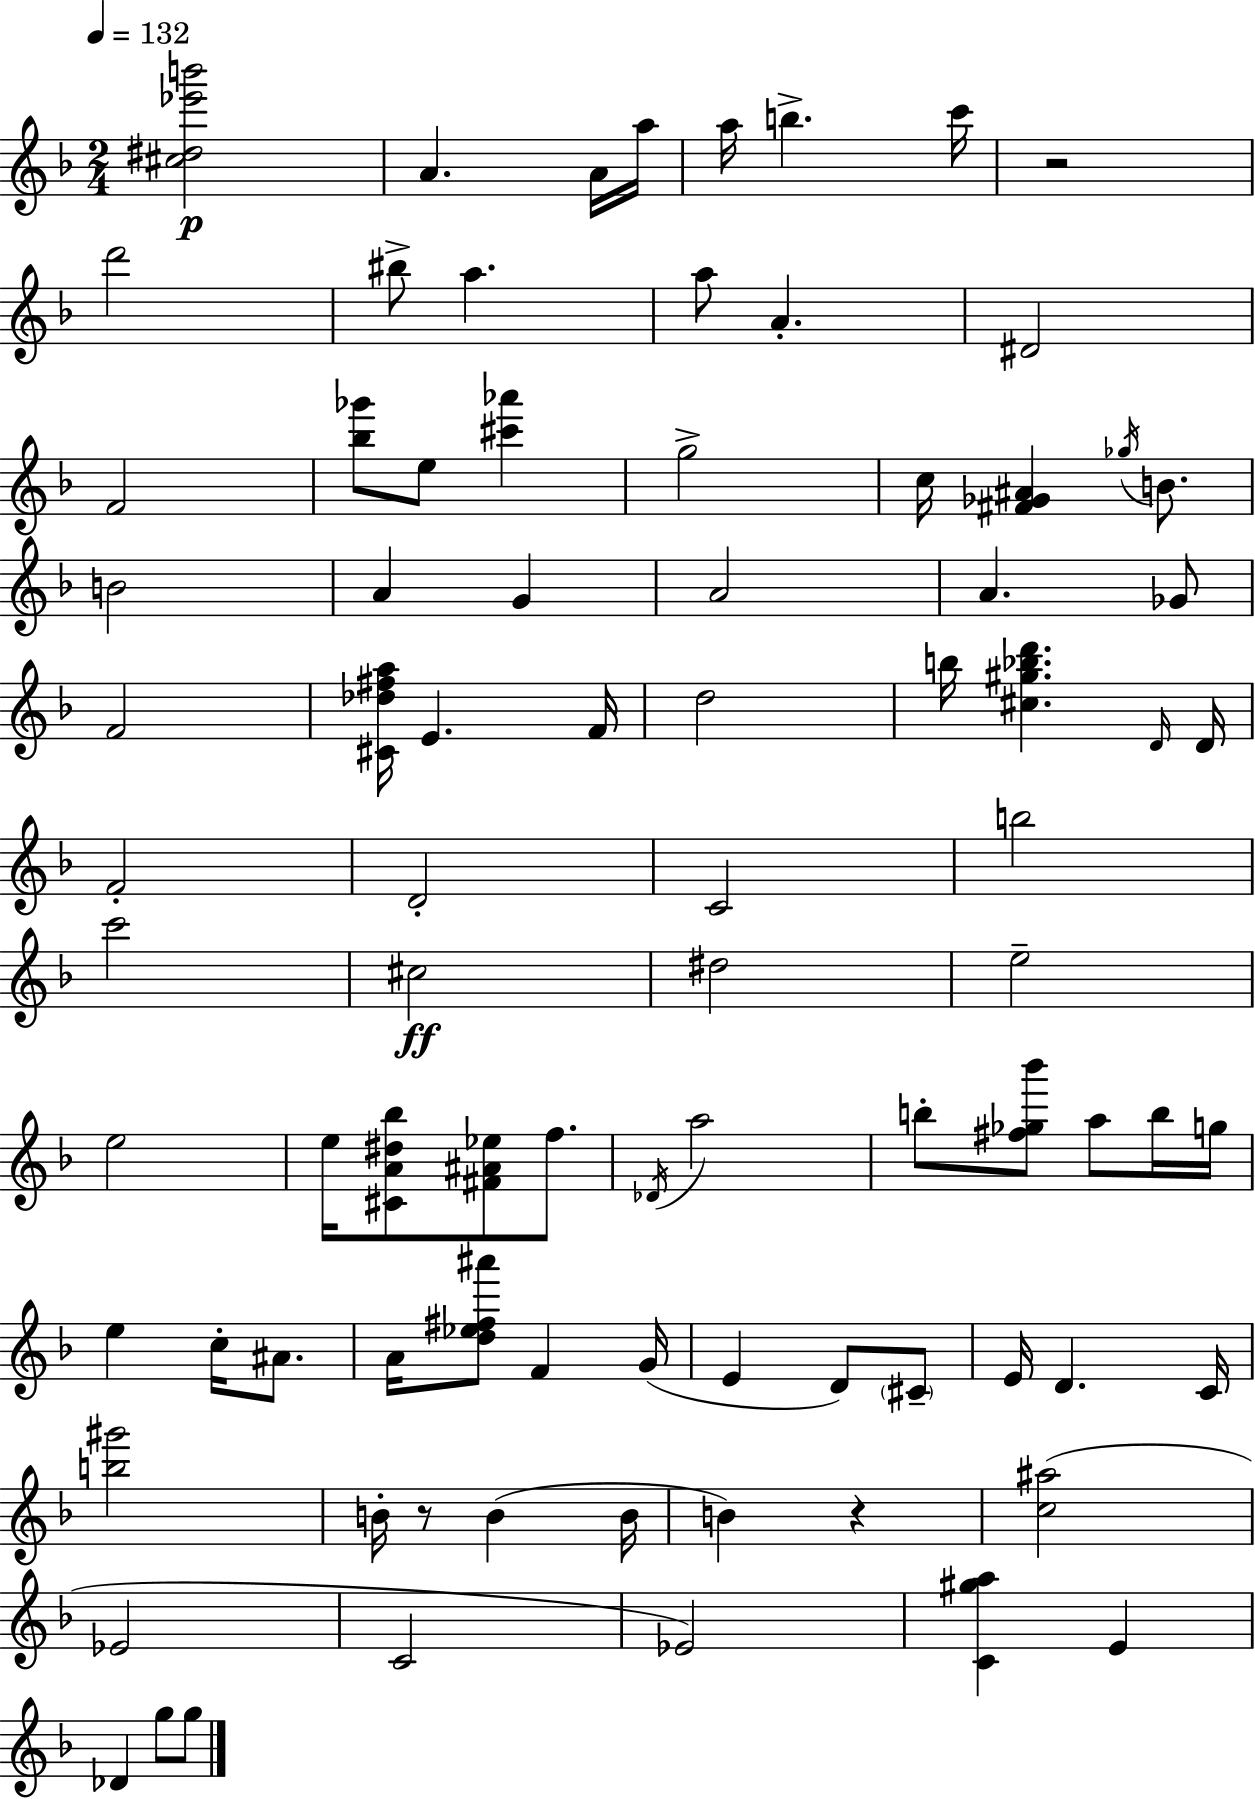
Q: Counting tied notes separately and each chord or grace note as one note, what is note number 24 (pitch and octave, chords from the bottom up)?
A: A4